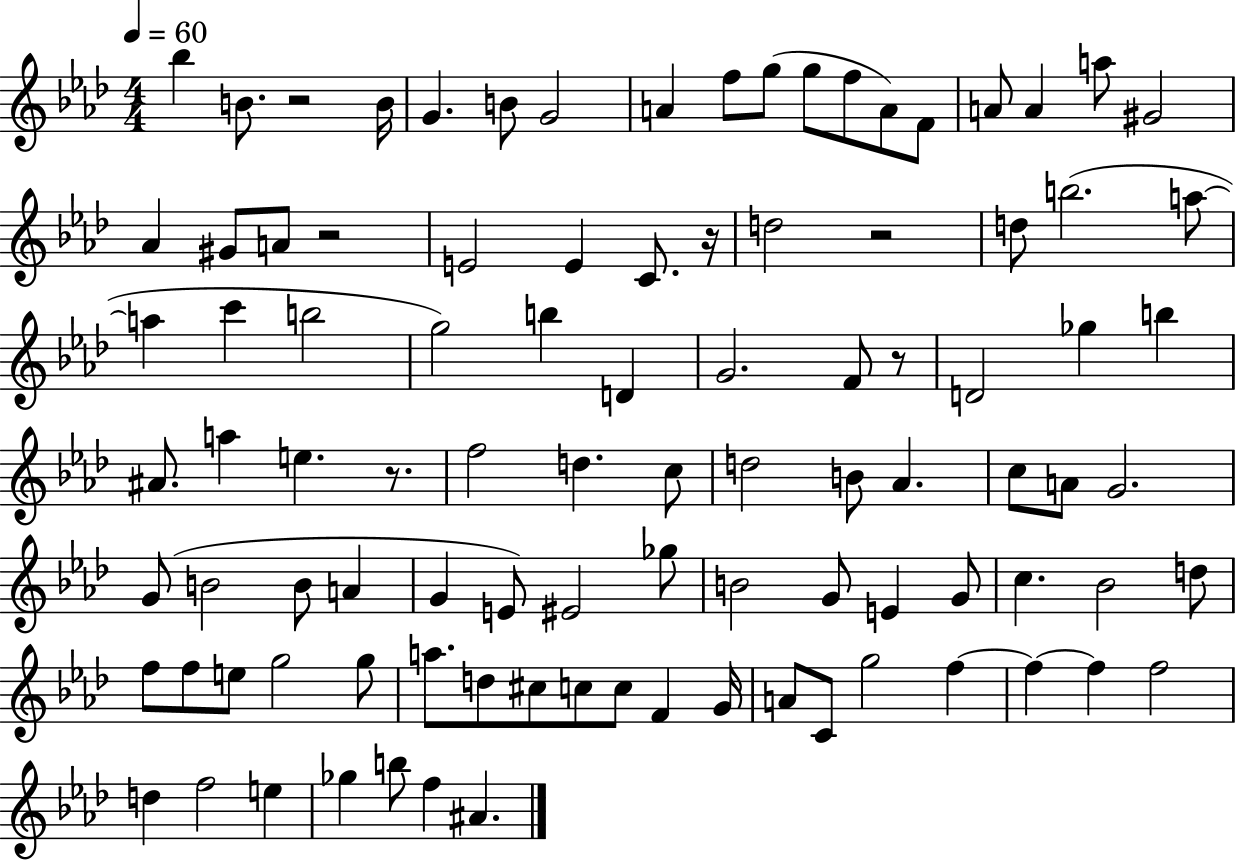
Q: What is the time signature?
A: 4/4